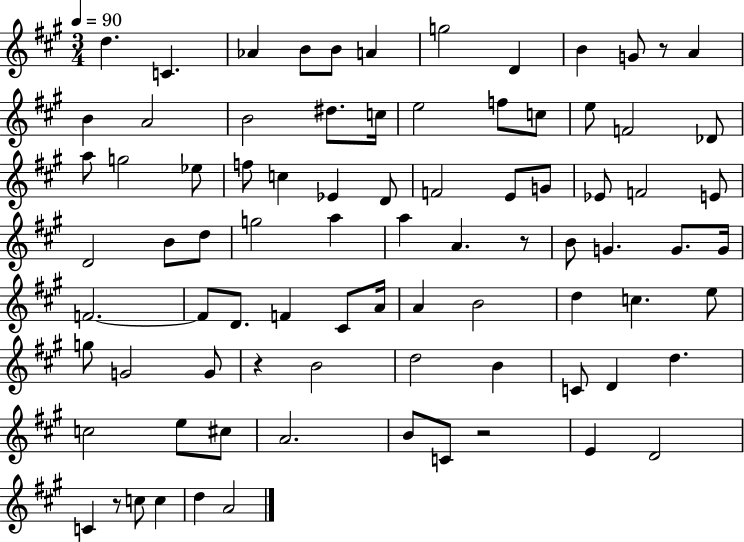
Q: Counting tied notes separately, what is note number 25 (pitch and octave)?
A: Eb5